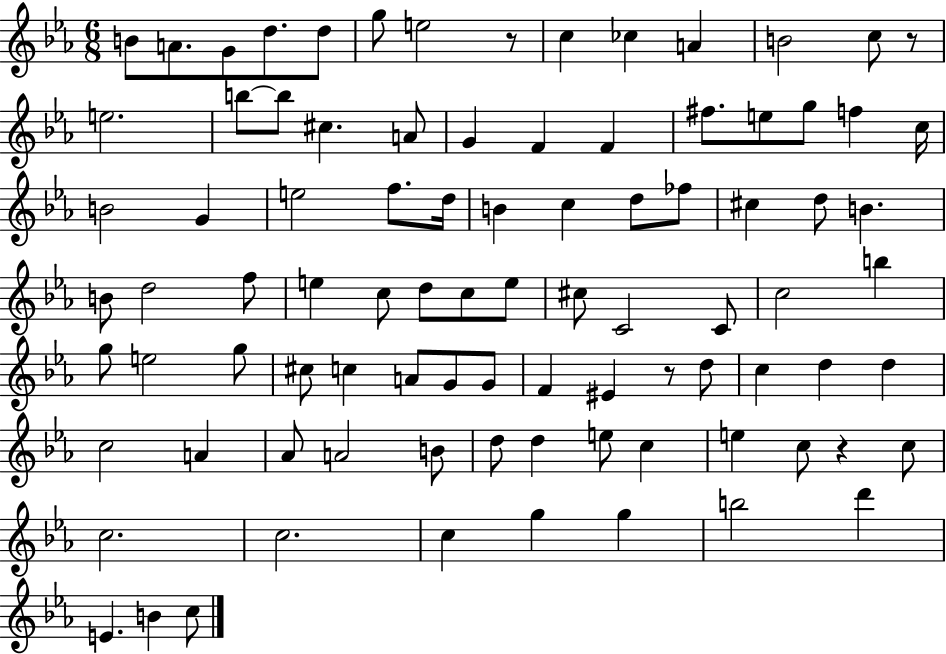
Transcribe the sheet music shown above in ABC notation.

X:1
T:
M:6/8
L:1/8
K:Eb
=B =A3/2 G d3/2 d | g =e4 z | c2 _c2 =A2 | =B4 c z |
=e6 | =b- =b ^c3 =A | G2 F2 F2 | ^f3/2 =e g =f2 c/2 |
=B4 G2 | =e4 f3/2 d/2 | =B2 c2 d _f | ^c2 d =B3 |
=B d4 f | =e2 c d c =e | ^c =C4 =C | c4 =b2 |
g =e4 g | ^c =c2 =A G G | F2 ^E2 z d | c2 d2 d2 |
c4 =A2 | A =A4 =B | d d2 =e c2 | =e2 c z2 c |
c6 | c6 | c2 g2 g2 | =b4 d'2 |
=E3 =B2 c |]